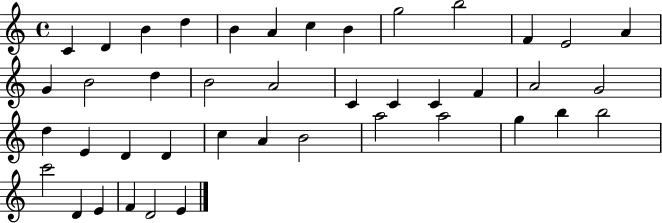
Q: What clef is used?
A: treble